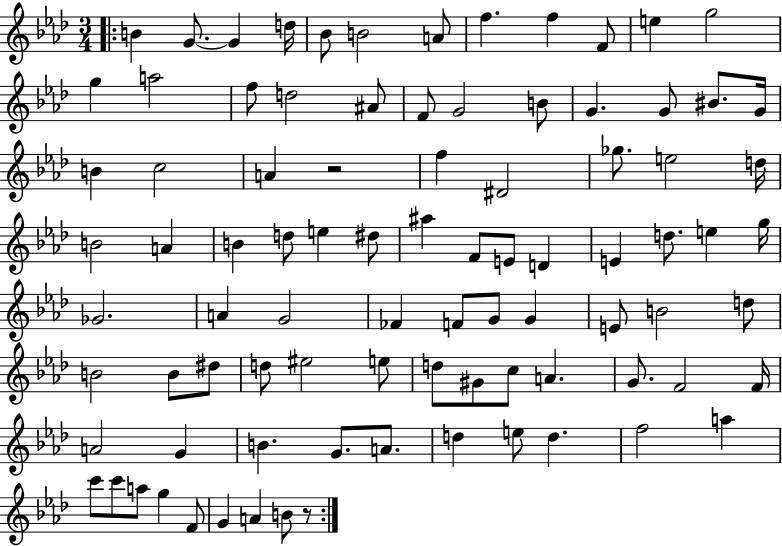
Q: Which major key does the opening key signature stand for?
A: Ab major